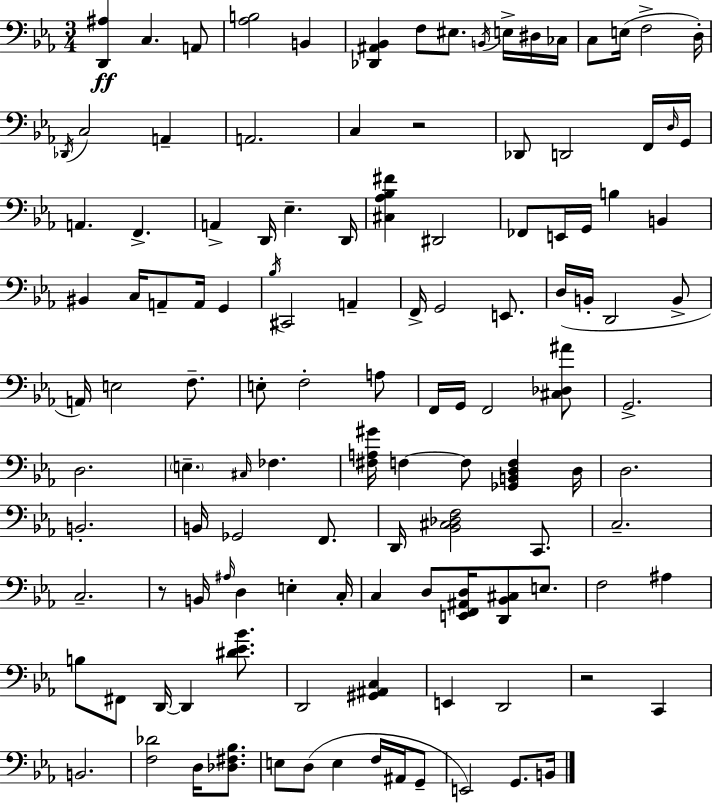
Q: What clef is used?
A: bass